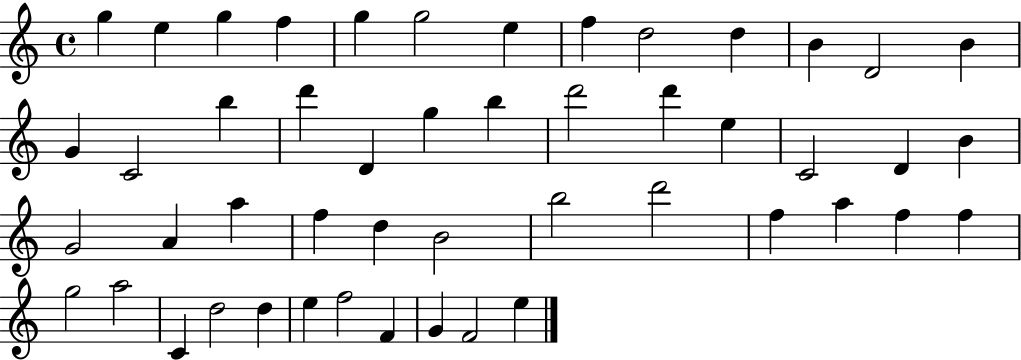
{
  \clef treble
  \time 4/4
  \defaultTimeSignature
  \key c \major
  g''4 e''4 g''4 f''4 | g''4 g''2 e''4 | f''4 d''2 d''4 | b'4 d'2 b'4 | \break g'4 c'2 b''4 | d'''4 d'4 g''4 b''4 | d'''2 d'''4 e''4 | c'2 d'4 b'4 | \break g'2 a'4 a''4 | f''4 d''4 b'2 | b''2 d'''2 | f''4 a''4 f''4 f''4 | \break g''2 a''2 | c'4 d''2 d''4 | e''4 f''2 f'4 | g'4 f'2 e''4 | \break \bar "|."
}